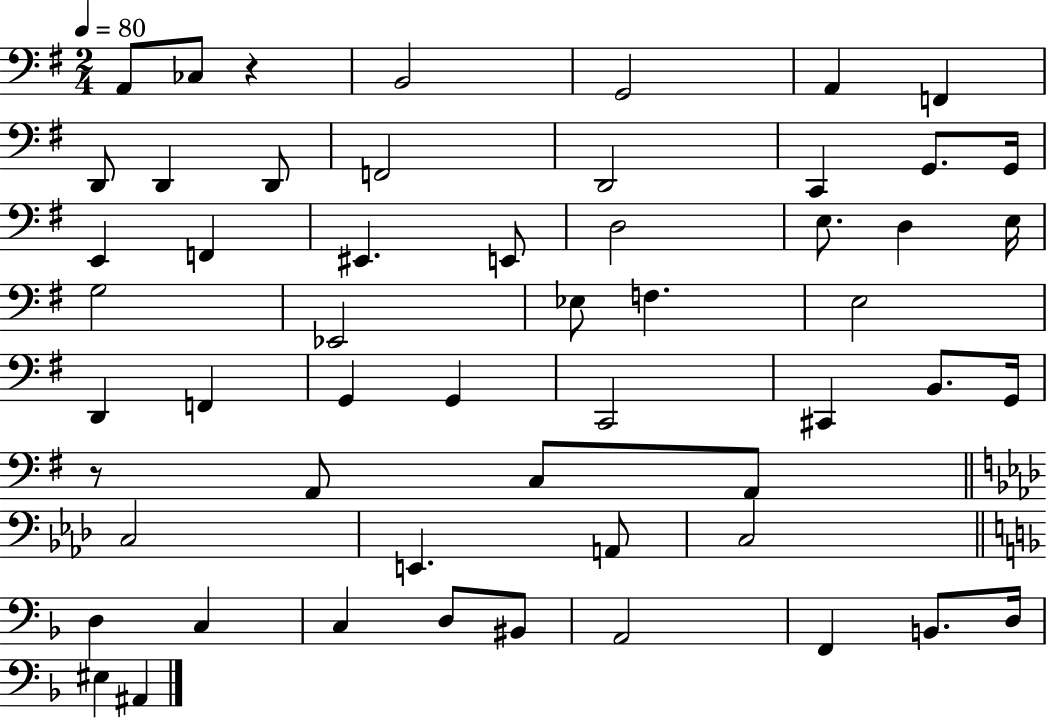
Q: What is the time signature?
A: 2/4